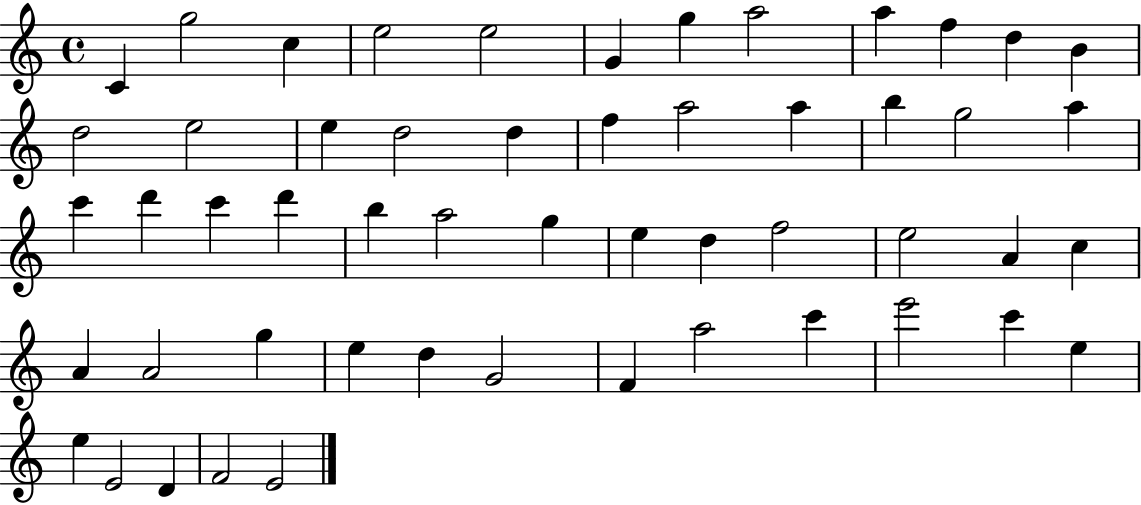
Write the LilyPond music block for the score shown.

{
  \clef treble
  \time 4/4
  \defaultTimeSignature
  \key c \major
  c'4 g''2 c''4 | e''2 e''2 | g'4 g''4 a''2 | a''4 f''4 d''4 b'4 | \break d''2 e''2 | e''4 d''2 d''4 | f''4 a''2 a''4 | b''4 g''2 a''4 | \break c'''4 d'''4 c'''4 d'''4 | b''4 a''2 g''4 | e''4 d''4 f''2 | e''2 a'4 c''4 | \break a'4 a'2 g''4 | e''4 d''4 g'2 | f'4 a''2 c'''4 | e'''2 c'''4 e''4 | \break e''4 e'2 d'4 | f'2 e'2 | \bar "|."
}